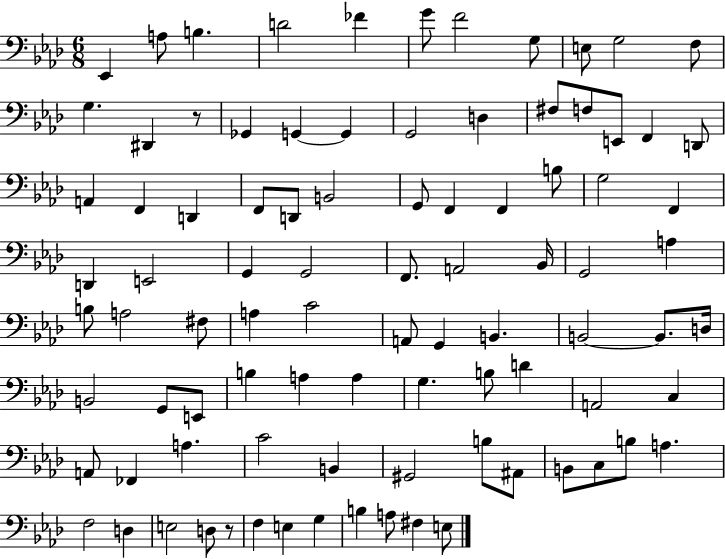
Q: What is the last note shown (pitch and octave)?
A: E3